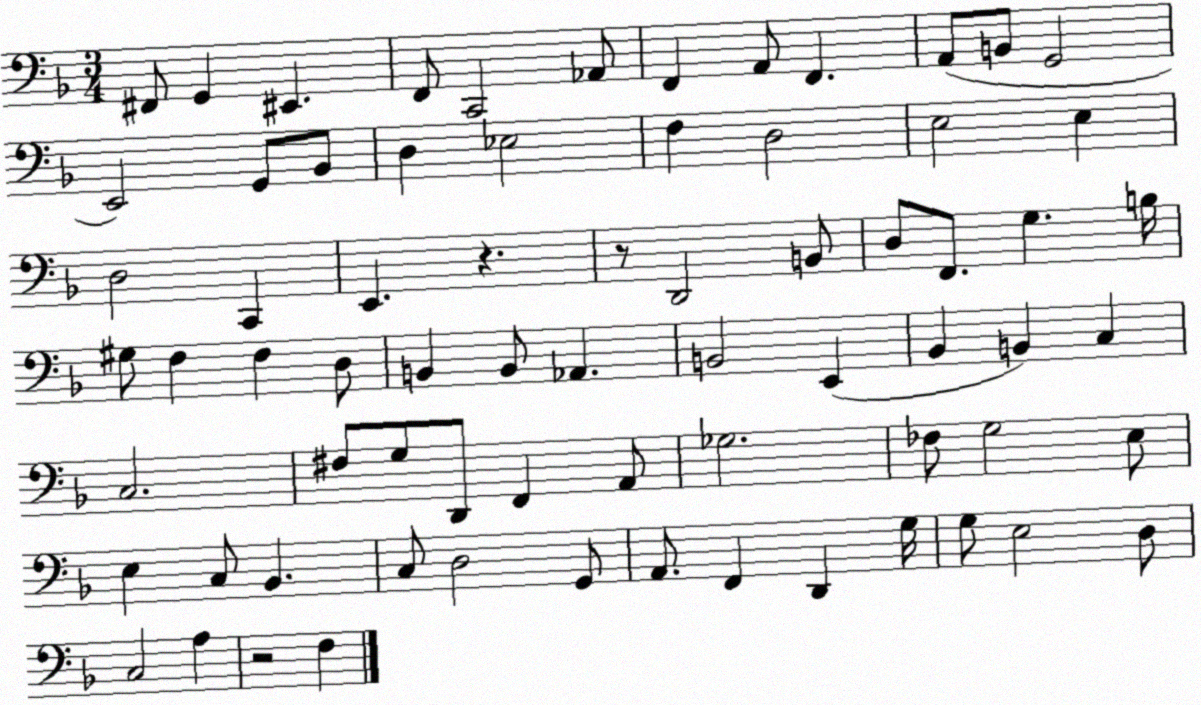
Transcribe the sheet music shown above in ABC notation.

X:1
T:
M:3/4
L:1/8
K:F clef=bass
^F,, G,,2 ^E,,3 | F,, C,,4 _A,, | F,,2 A,, F,,3 | (A,, =B,, G,,4 |
E,,4) G,, B,, | D,2 _E,4 | F,2 D,4 | E,4 E,2 |
D,4 C,,2 | E,,3 z3 | z D,,4 =B,, | D, F,,3/2 G,3 =B,/2 |
^G, F,2 F,2 D, | =B,,2 =B,, _A,,3 | =B,,4 (E,,2 | B,,2 =B,,2) C,2 |
C,6 | ^F, G, D,, =F,,2 A,, | _G,6 | _F, G,4 E, |
E,2 C, B,,3 | C, D,4 G,, | A,,3/2 F,,2 D,,2 G,/2 | G, E,4 D, |
C,4 A,2 | z4 F,2 |]